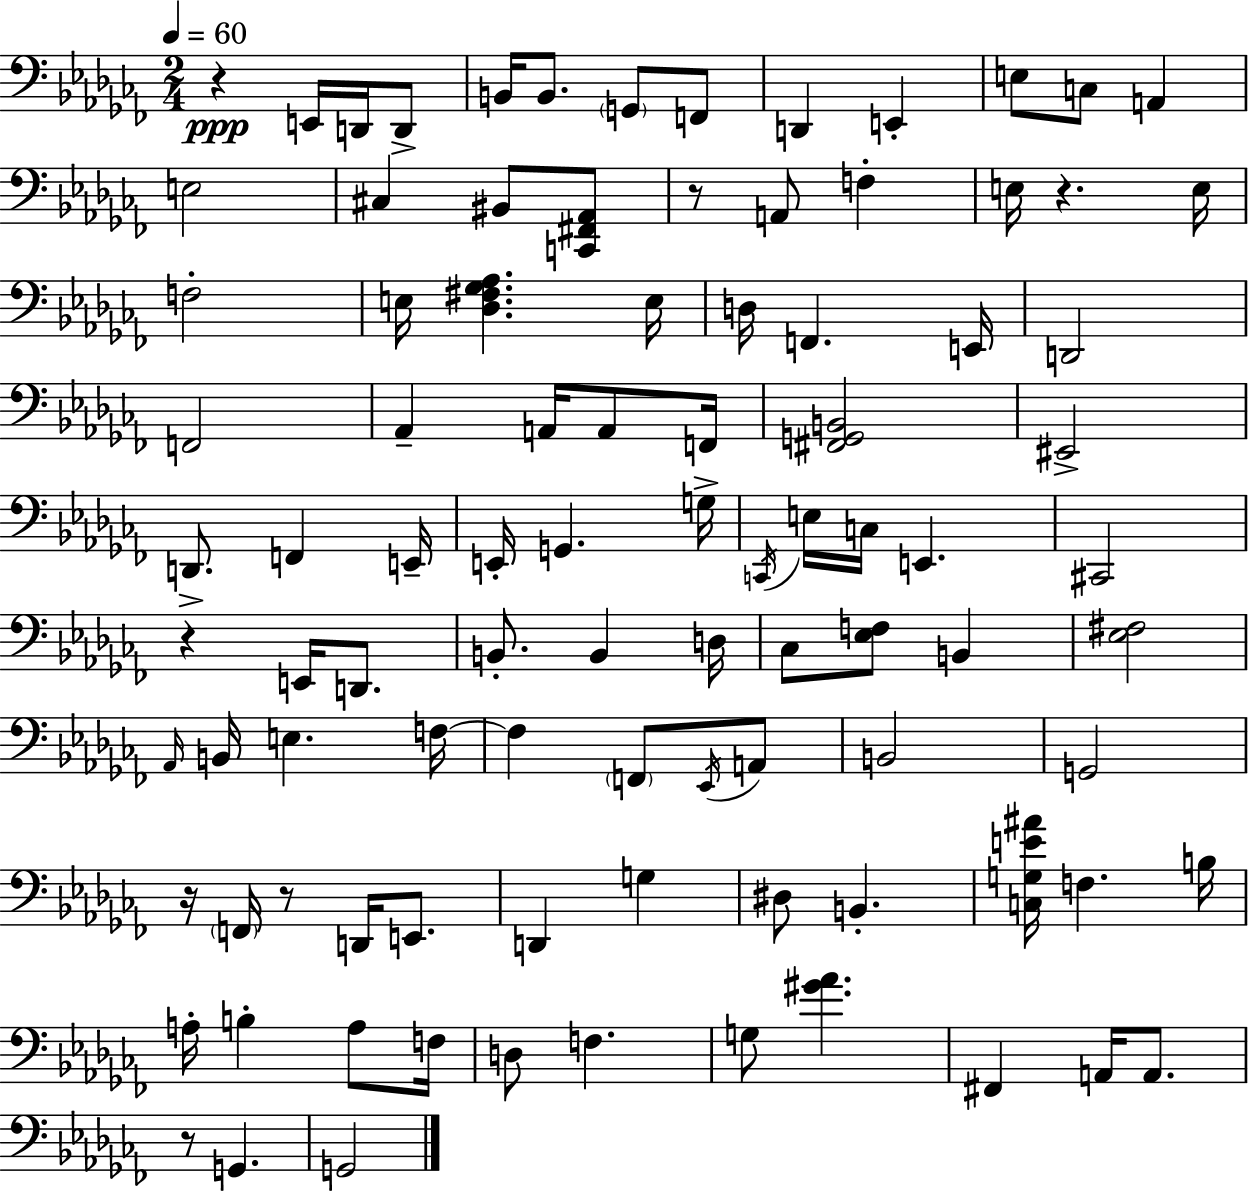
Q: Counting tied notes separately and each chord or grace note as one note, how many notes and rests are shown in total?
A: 95